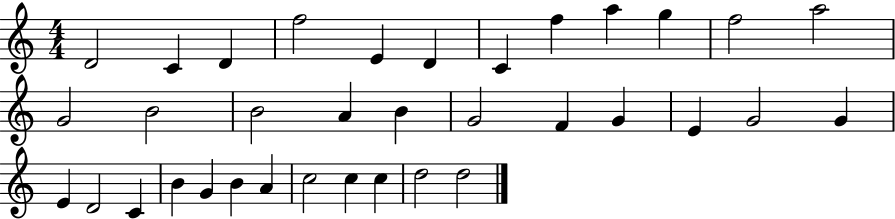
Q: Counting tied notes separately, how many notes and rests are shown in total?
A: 35